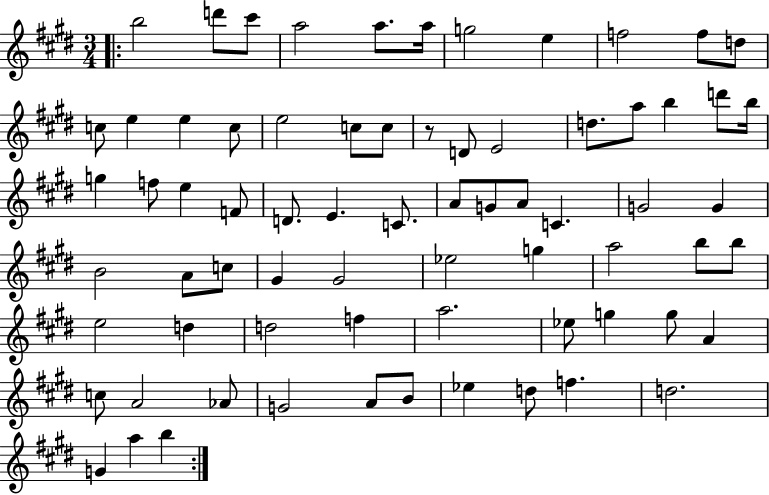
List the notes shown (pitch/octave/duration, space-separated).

B5/h D6/e C#6/e A5/h A5/e. A5/s G5/h E5/q F5/h F5/e D5/e C5/e E5/q E5/q C5/e E5/h C5/e C5/e R/e D4/e E4/h D5/e. A5/e B5/q D6/e B5/s G5/q F5/e E5/q F4/e D4/e. E4/q. C4/e. A4/e G4/e A4/e C4/q. G4/h G4/q B4/h A4/e C5/e G#4/q G#4/h Eb5/h G5/q A5/h B5/e B5/e E5/h D5/q D5/h F5/q A5/h. Eb5/e G5/q G5/e A4/q C5/e A4/h Ab4/e G4/h A4/e B4/e Eb5/q D5/e F5/q. D5/h. G4/q A5/q B5/q